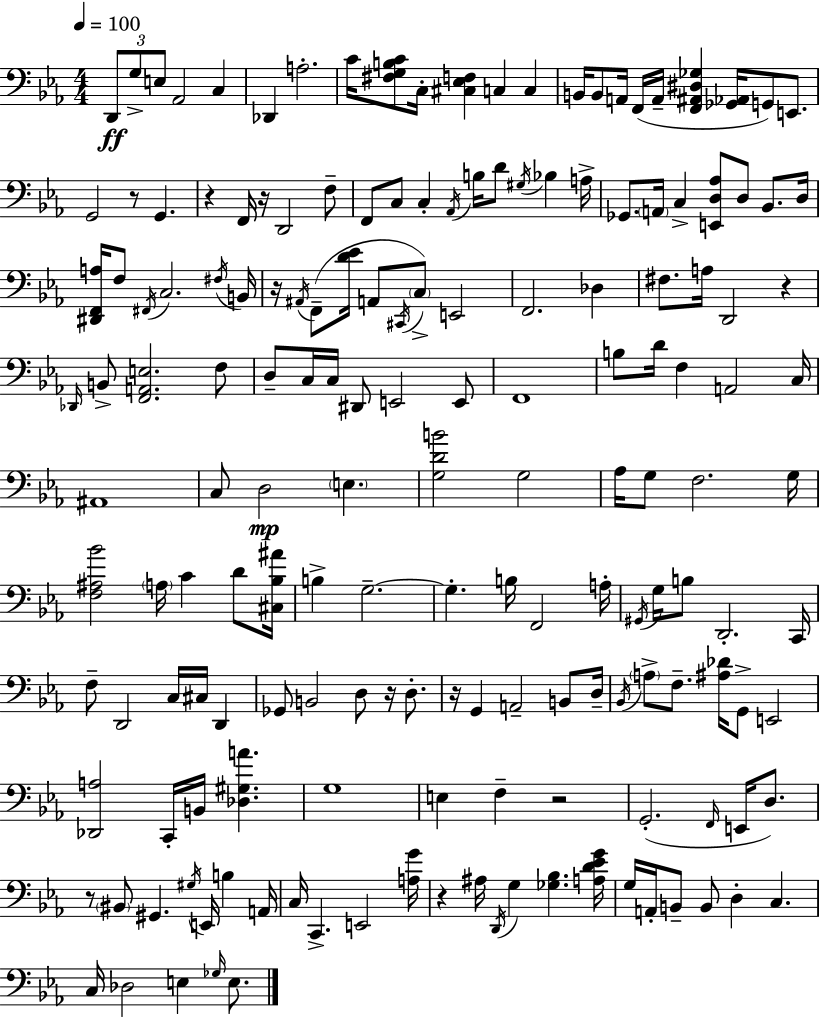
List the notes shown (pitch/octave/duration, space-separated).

3(D2/e G3/e E3/e) Ab2/h C3/q Db2/q A3/h. C4/s [F#3,G3,B3,C4]/e C3/s [C#3,Eb3,F3]/q C3/q C3/q B2/s B2/e A2/s F2/s A2/s [F2,A#2,D#3,Gb3]/q [Gb2,Ab2]/s G2/e E2/e. G2/h R/e G2/q. R/q F2/s R/s D2/h F3/e F2/e C3/e C3/q {Ab2/s} B3/s D4/e {G#3/s} Bb3/q A3/s Gb2/e. A2/s C3/q [E2,D3,Ab3]/e D3/e Bb2/e. D3/s [D#2,F2,A3]/s F3/e {F#2/s} C3/h. {F#3/s} B2/s R/s {A#2/s} F2/e [D4,Eb4]/s A2/e {C#2/s} C3/e E2/h F2/h. Db3/q F#3/e. A3/s D2/h R/q {Db2/s} B2/e [F2,A2,E3]/h. F3/e D3/e C3/s C3/s D#2/e E2/h E2/e F2/w B3/e D4/s F3/q A2/h C3/s A#2/w C3/e D3/h E3/q. [G3,D4,B4]/h G3/h Ab3/s G3/e F3/h. G3/s [F3,A#3,Bb4]/h A3/s C4/q D4/e [C#3,Bb3,A#4]/s B3/q G3/h. G3/q. B3/s F2/h A3/s {G#2/s} G3/s B3/e D2/h. C2/s F3/e D2/h C3/s C#3/s D2/q Gb2/e B2/h D3/e R/s D3/e. R/s G2/q A2/h B2/e D3/s {Bb2/s} A3/e F3/e. [A#3,Db4]/s G2/e E2/h [Db2,A3]/h C2/s B2/s [Db3,G#3,A4]/q. G3/w E3/q F3/q R/h G2/h. {F2/s} E2/s D3/e. R/e B#2/e G#2/q. {G#3/s} E2/s B3/q A2/s C3/s C2/q. E2/h [A3,G4]/s R/q A#3/s {D2/s} G3/q [Gb3,Bb3]/q. [A3,D4,Eb4,G4]/s G3/s A2/s B2/e B2/e D3/q C3/q. C3/s Db3/h E3/q {Gb3/s} E3/e.